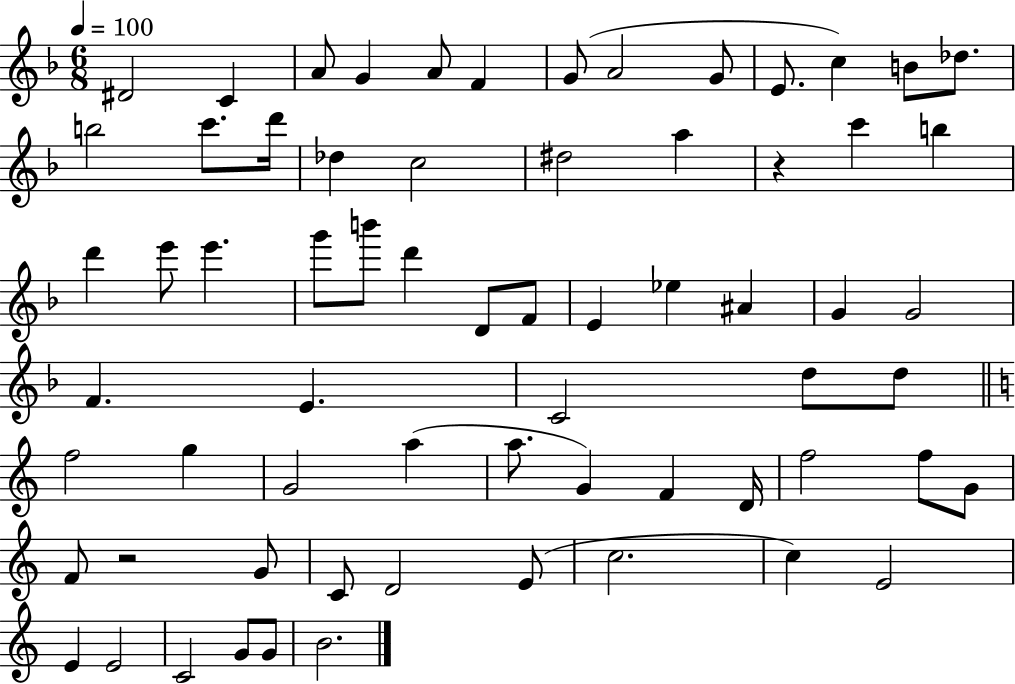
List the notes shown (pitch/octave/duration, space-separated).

D#4/h C4/q A4/e G4/q A4/e F4/q G4/e A4/h G4/e E4/e. C5/q B4/e Db5/e. B5/h C6/e. D6/s Db5/q C5/h D#5/h A5/q R/q C6/q B5/q D6/q E6/e E6/q. G6/e B6/e D6/q D4/e F4/e E4/q Eb5/q A#4/q G4/q G4/h F4/q. E4/q. C4/h D5/e D5/e F5/h G5/q G4/h A5/q A5/e. G4/q F4/q D4/s F5/h F5/e G4/e F4/e R/h G4/e C4/e D4/h E4/e C5/h. C5/q E4/h E4/q E4/h C4/h G4/e G4/e B4/h.